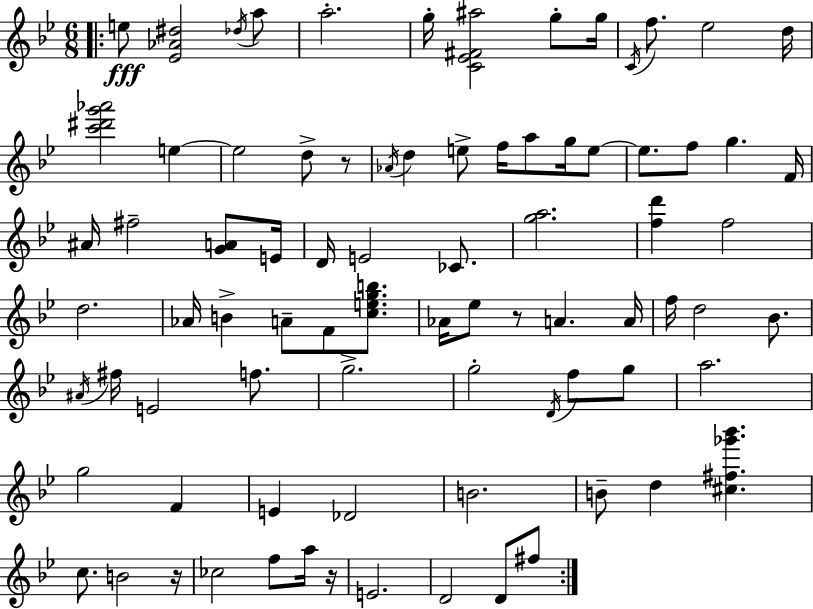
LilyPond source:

{
  \clef treble
  \numericTimeSignature
  \time 6/8
  \key bes \major
  \repeat volta 2 { \bar ".|:" e''8\fff <ees' aes' dis''>2 \acciaccatura { des''16 } a''8 | a''2.-. | g''16-. <c' ees' fis' ais''>2 g''8-. g''16 | \acciaccatura { c'16 } f''8. ees''2 d''16 | \break <c''' dis''' g''' aes'''>2 e''4~ | e''2 d''8-> r8 | \acciaccatura { aes'16 } d''4 e''8-> f''16 a''8 g''16 e''8~ | e''8. f''8 g''4. f'16 | \break ais'16 fis''2-- <g' a'>8 e'16 | d'16 e'2 ces'8. | <g'' a''>2. | <f'' d'''>4 f''2 | \break d''2. | aes'16 b'4-> a'8-- f'8 <c'' e'' g'' b''>8. | aes'16 ees''8 r8 a'4. a'16 | f''16 d''2 bes'8. | \break \acciaccatura { ais'16 } fis''16 e'2 f''8. | g''2.-> | g''2-. \acciaccatura { d'16 } f''8 g''8 | a''2. | \break g''2 f'4 | e'4 des'2 | b'2. | b'8-- d''4 <cis'' fis'' ges''' bes'''>4. | \break c''8. b'2 r16 | ces''2 f''8 a''16 r16 | e'2. | d'2 d'8 fis''8 | \break }
}